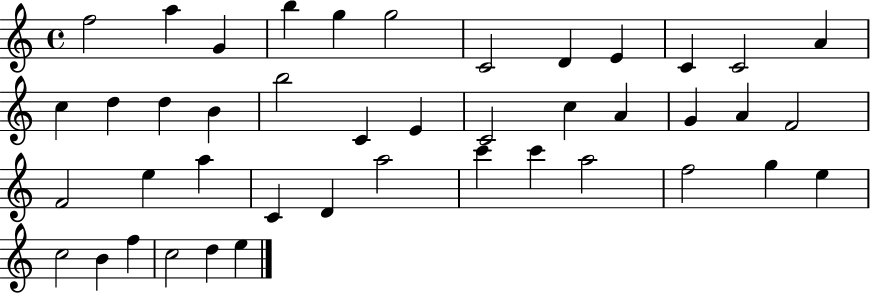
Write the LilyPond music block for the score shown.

{
  \clef treble
  \time 4/4
  \defaultTimeSignature
  \key c \major
  f''2 a''4 g'4 | b''4 g''4 g''2 | c'2 d'4 e'4 | c'4 c'2 a'4 | \break c''4 d''4 d''4 b'4 | b''2 c'4 e'4 | c'2 c''4 a'4 | g'4 a'4 f'2 | \break f'2 e''4 a''4 | c'4 d'4 a''2 | c'''4 c'''4 a''2 | f''2 g''4 e''4 | \break c''2 b'4 f''4 | c''2 d''4 e''4 | \bar "|."
}